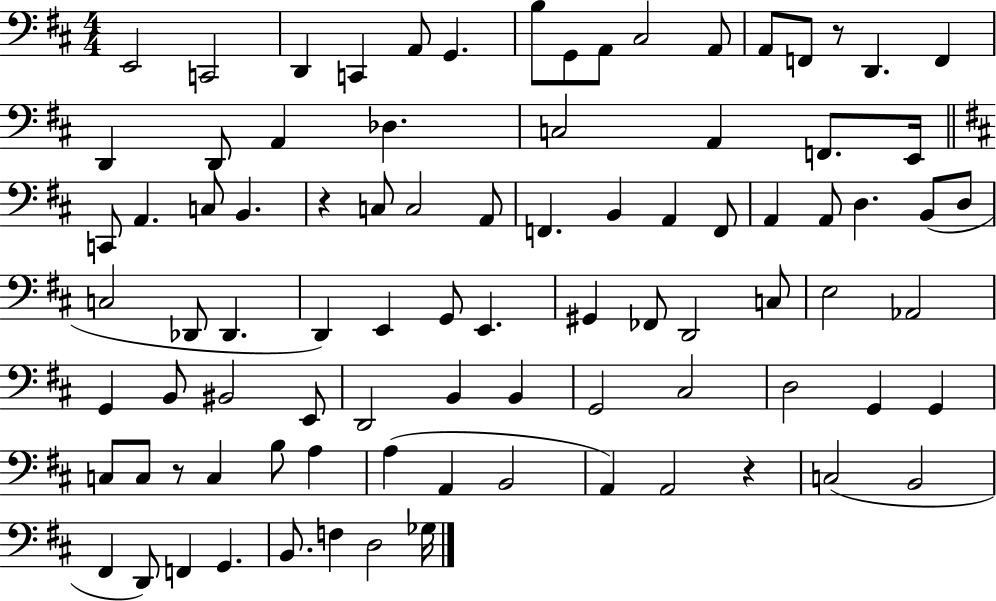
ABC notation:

X:1
T:
M:4/4
L:1/8
K:D clef=bass
E,,4 =C,,4 | D,,2 =C,,2 A,, G,,3 | B, G,, A,, C,4 A,, | A,, =F,, z D,,3 =F,,2 |
D,,2 D,, A,,2 _D,3 | =C,4 A,,2 =F,,3/2 E,,/2 ||
K:D clef=bass
=C,, A,,3 =C, B,,3 | z2 =C, =C,4 A,, | =F,,3 B,,2 A,,2 =F,, | A,,2 A,, D,3 (B,, D, |
=C,4 _D,, _D,,3 | D,,2) E,,2 G,, E,,3 | ^G,,2 _F,, D,,4 =C, | E,4 _A,,4 |
G,,2 B,, ^B,,4 E,, | D,,4 B,,2 B,,2 | G,,4 C,4 | D,4 G,,2 G,,2 |
=C, =C, z =C,2 B, A,2 | (A,2 A,,2 B,,4 | A,,2) A,,4 z2 | (=C,4 B,,4 |
F,,2 D,,) =F,,2 G,,3 | B,,3/2 =F,2 D,4 _G,/2 |]